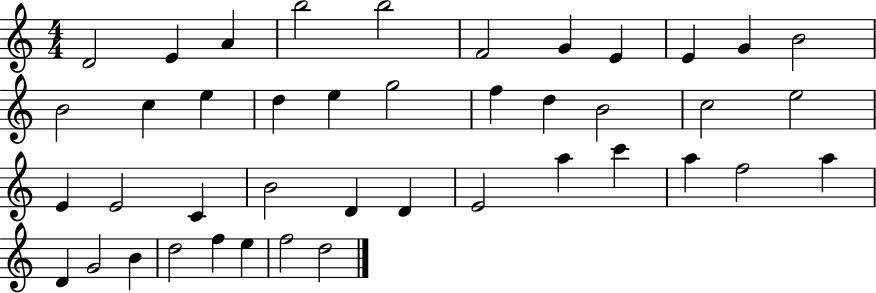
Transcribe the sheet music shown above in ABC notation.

X:1
T:
M:4/4
L:1/8
K:C
D4 E2 A2 | b4 b4 | F4 G2 E2 | E2 G2 B4 |
B4 c2 e2 | d2 e2 g4 | f2 d2 B4 | c4 e4 |
E2 E4 C2 | B4 D2 D2 | E4 a2 c'2 | a2 f4 a2 |
D2 G4 B2 | d4 f2 e2 | f4 d4 |]